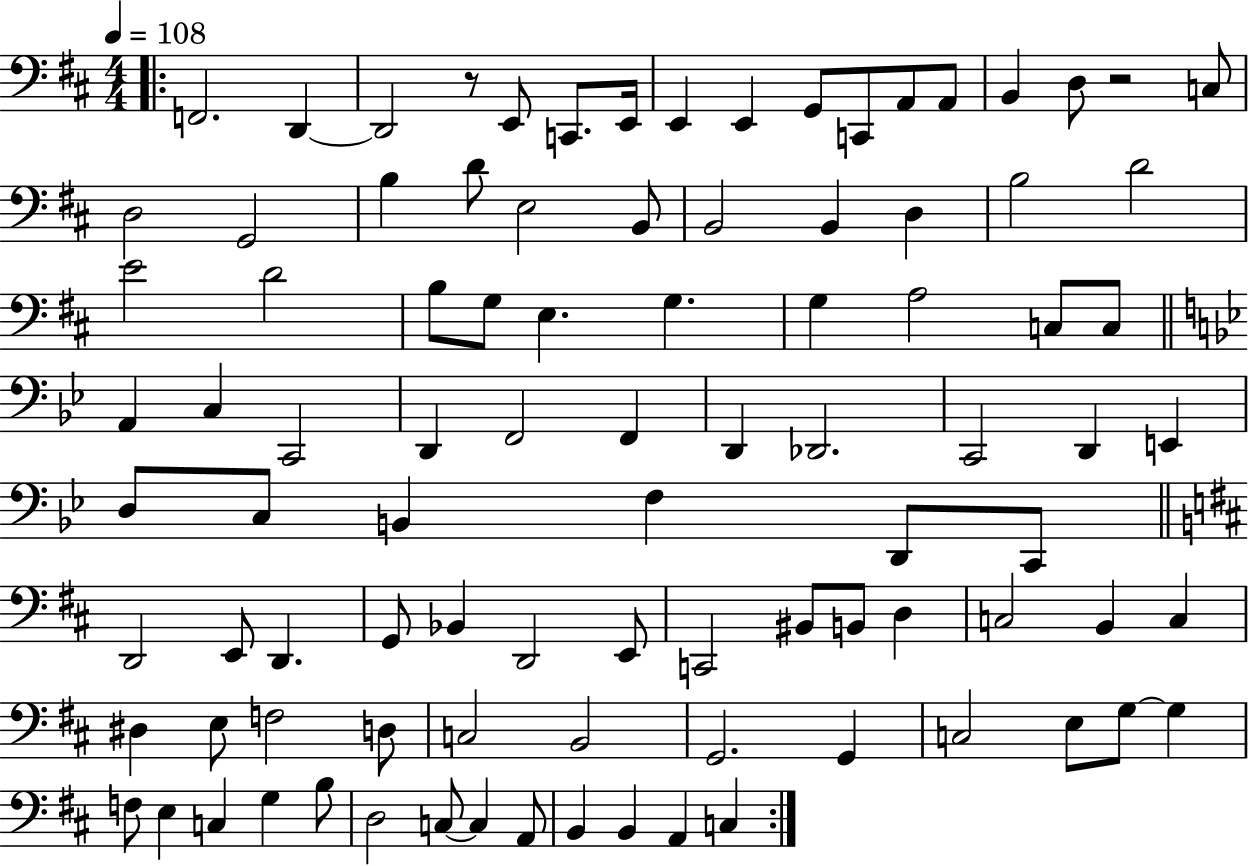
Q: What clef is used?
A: bass